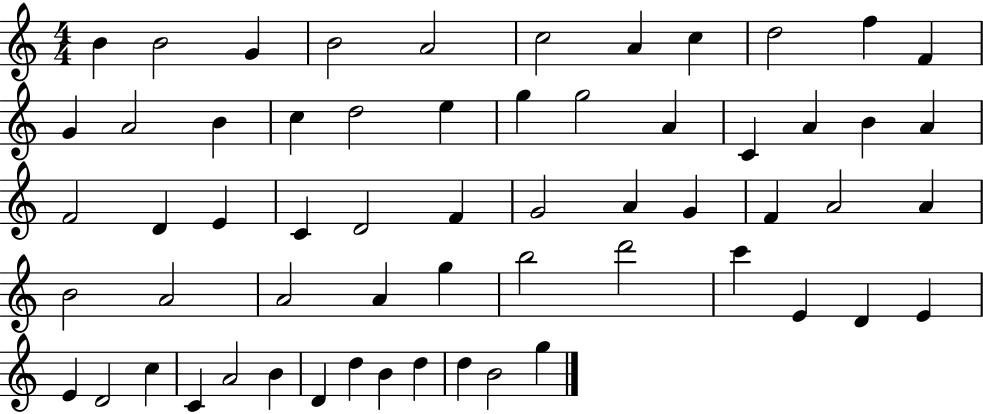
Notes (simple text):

B4/q B4/h G4/q B4/h A4/h C5/h A4/q C5/q D5/h F5/q F4/q G4/q A4/h B4/q C5/q D5/h E5/q G5/q G5/h A4/q C4/q A4/q B4/q A4/q F4/h D4/q E4/q C4/q D4/h F4/q G4/h A4/q G4/q F4/q A4/h A4/q B4/h A4/h A4/h A4/q G5/q B5/h D6/h C6/q E4/q D4/q E4/q E4/q D4/h C5/q C4/q A4/h B4/q D4/q D5/q B4/q D5/q D5/q B4/h G5/q